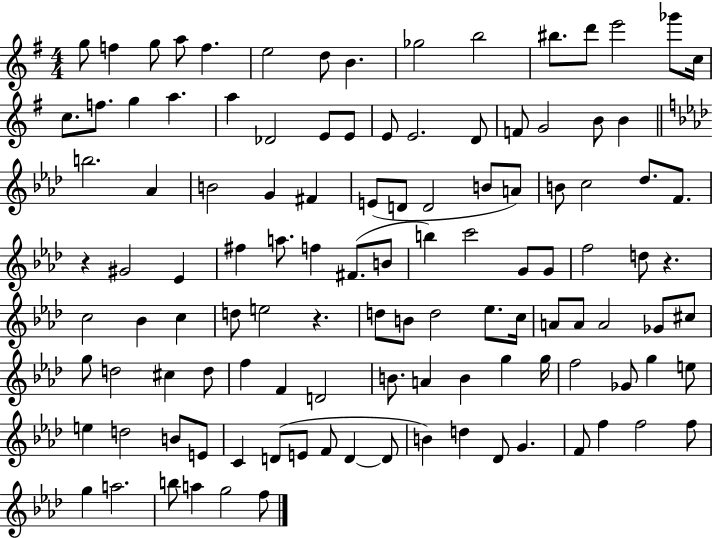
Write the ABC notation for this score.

X:1
T:
M:4/4
L:1/8
K:G
g =f2 g a =f3 | e4 d B3 | _g4 b4 | ^b3/2 d' e'4 _g' c/2 |
c3/2 =f3/2 g2 a3 | a2 _D4 E E | E E6 D | =F G4 B B2 ||
K:Ab
=b6 A2 | =B4 G2 ^F2 | (=E =D =D4 =B =A) | =B c4 d3/2 F3/2 |
z2 ^G4 E2 | ^f2 =a3/2 =f2 (^F3/2 =B | =b2) c'4 G G | f4 =d z3 |
c4 B2 c2 | =d =e4 z3 | =d =B =d4 e3/2 c/2 | =A =A =A4 _G ^c |
g =d4 ^c2 =d | f2 F2 =D4 | =B3/2 =A2 =B2 g2 g/2 | f4 _G =g2 =e |
=e2 =d4 =B =E | C2 (=D =E F =D2- =D | =B2) =d2 _D G3 | F f2 f4 f |
g2 =a6 | =b =a2 g4 f |]